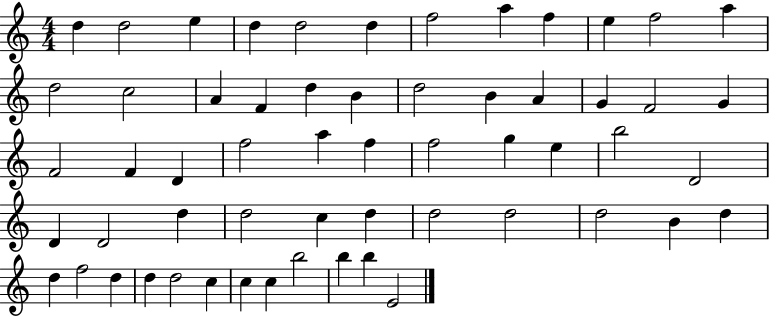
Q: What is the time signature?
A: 4/4